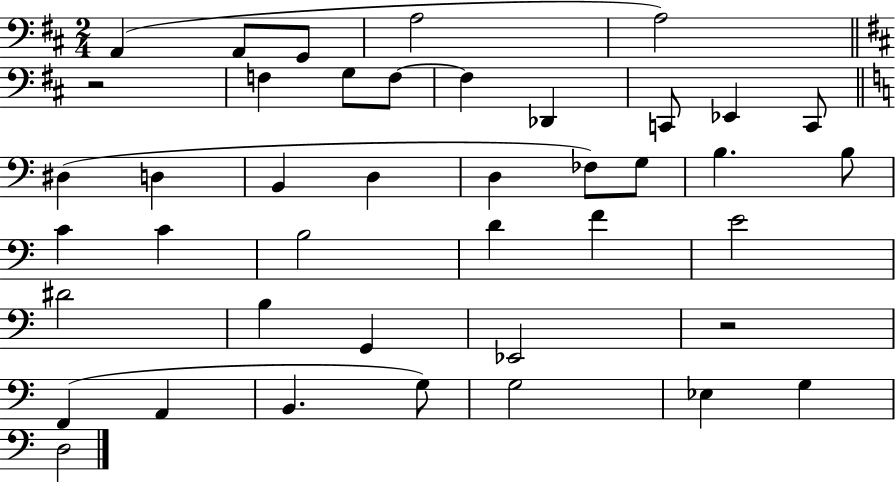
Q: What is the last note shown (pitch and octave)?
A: D3